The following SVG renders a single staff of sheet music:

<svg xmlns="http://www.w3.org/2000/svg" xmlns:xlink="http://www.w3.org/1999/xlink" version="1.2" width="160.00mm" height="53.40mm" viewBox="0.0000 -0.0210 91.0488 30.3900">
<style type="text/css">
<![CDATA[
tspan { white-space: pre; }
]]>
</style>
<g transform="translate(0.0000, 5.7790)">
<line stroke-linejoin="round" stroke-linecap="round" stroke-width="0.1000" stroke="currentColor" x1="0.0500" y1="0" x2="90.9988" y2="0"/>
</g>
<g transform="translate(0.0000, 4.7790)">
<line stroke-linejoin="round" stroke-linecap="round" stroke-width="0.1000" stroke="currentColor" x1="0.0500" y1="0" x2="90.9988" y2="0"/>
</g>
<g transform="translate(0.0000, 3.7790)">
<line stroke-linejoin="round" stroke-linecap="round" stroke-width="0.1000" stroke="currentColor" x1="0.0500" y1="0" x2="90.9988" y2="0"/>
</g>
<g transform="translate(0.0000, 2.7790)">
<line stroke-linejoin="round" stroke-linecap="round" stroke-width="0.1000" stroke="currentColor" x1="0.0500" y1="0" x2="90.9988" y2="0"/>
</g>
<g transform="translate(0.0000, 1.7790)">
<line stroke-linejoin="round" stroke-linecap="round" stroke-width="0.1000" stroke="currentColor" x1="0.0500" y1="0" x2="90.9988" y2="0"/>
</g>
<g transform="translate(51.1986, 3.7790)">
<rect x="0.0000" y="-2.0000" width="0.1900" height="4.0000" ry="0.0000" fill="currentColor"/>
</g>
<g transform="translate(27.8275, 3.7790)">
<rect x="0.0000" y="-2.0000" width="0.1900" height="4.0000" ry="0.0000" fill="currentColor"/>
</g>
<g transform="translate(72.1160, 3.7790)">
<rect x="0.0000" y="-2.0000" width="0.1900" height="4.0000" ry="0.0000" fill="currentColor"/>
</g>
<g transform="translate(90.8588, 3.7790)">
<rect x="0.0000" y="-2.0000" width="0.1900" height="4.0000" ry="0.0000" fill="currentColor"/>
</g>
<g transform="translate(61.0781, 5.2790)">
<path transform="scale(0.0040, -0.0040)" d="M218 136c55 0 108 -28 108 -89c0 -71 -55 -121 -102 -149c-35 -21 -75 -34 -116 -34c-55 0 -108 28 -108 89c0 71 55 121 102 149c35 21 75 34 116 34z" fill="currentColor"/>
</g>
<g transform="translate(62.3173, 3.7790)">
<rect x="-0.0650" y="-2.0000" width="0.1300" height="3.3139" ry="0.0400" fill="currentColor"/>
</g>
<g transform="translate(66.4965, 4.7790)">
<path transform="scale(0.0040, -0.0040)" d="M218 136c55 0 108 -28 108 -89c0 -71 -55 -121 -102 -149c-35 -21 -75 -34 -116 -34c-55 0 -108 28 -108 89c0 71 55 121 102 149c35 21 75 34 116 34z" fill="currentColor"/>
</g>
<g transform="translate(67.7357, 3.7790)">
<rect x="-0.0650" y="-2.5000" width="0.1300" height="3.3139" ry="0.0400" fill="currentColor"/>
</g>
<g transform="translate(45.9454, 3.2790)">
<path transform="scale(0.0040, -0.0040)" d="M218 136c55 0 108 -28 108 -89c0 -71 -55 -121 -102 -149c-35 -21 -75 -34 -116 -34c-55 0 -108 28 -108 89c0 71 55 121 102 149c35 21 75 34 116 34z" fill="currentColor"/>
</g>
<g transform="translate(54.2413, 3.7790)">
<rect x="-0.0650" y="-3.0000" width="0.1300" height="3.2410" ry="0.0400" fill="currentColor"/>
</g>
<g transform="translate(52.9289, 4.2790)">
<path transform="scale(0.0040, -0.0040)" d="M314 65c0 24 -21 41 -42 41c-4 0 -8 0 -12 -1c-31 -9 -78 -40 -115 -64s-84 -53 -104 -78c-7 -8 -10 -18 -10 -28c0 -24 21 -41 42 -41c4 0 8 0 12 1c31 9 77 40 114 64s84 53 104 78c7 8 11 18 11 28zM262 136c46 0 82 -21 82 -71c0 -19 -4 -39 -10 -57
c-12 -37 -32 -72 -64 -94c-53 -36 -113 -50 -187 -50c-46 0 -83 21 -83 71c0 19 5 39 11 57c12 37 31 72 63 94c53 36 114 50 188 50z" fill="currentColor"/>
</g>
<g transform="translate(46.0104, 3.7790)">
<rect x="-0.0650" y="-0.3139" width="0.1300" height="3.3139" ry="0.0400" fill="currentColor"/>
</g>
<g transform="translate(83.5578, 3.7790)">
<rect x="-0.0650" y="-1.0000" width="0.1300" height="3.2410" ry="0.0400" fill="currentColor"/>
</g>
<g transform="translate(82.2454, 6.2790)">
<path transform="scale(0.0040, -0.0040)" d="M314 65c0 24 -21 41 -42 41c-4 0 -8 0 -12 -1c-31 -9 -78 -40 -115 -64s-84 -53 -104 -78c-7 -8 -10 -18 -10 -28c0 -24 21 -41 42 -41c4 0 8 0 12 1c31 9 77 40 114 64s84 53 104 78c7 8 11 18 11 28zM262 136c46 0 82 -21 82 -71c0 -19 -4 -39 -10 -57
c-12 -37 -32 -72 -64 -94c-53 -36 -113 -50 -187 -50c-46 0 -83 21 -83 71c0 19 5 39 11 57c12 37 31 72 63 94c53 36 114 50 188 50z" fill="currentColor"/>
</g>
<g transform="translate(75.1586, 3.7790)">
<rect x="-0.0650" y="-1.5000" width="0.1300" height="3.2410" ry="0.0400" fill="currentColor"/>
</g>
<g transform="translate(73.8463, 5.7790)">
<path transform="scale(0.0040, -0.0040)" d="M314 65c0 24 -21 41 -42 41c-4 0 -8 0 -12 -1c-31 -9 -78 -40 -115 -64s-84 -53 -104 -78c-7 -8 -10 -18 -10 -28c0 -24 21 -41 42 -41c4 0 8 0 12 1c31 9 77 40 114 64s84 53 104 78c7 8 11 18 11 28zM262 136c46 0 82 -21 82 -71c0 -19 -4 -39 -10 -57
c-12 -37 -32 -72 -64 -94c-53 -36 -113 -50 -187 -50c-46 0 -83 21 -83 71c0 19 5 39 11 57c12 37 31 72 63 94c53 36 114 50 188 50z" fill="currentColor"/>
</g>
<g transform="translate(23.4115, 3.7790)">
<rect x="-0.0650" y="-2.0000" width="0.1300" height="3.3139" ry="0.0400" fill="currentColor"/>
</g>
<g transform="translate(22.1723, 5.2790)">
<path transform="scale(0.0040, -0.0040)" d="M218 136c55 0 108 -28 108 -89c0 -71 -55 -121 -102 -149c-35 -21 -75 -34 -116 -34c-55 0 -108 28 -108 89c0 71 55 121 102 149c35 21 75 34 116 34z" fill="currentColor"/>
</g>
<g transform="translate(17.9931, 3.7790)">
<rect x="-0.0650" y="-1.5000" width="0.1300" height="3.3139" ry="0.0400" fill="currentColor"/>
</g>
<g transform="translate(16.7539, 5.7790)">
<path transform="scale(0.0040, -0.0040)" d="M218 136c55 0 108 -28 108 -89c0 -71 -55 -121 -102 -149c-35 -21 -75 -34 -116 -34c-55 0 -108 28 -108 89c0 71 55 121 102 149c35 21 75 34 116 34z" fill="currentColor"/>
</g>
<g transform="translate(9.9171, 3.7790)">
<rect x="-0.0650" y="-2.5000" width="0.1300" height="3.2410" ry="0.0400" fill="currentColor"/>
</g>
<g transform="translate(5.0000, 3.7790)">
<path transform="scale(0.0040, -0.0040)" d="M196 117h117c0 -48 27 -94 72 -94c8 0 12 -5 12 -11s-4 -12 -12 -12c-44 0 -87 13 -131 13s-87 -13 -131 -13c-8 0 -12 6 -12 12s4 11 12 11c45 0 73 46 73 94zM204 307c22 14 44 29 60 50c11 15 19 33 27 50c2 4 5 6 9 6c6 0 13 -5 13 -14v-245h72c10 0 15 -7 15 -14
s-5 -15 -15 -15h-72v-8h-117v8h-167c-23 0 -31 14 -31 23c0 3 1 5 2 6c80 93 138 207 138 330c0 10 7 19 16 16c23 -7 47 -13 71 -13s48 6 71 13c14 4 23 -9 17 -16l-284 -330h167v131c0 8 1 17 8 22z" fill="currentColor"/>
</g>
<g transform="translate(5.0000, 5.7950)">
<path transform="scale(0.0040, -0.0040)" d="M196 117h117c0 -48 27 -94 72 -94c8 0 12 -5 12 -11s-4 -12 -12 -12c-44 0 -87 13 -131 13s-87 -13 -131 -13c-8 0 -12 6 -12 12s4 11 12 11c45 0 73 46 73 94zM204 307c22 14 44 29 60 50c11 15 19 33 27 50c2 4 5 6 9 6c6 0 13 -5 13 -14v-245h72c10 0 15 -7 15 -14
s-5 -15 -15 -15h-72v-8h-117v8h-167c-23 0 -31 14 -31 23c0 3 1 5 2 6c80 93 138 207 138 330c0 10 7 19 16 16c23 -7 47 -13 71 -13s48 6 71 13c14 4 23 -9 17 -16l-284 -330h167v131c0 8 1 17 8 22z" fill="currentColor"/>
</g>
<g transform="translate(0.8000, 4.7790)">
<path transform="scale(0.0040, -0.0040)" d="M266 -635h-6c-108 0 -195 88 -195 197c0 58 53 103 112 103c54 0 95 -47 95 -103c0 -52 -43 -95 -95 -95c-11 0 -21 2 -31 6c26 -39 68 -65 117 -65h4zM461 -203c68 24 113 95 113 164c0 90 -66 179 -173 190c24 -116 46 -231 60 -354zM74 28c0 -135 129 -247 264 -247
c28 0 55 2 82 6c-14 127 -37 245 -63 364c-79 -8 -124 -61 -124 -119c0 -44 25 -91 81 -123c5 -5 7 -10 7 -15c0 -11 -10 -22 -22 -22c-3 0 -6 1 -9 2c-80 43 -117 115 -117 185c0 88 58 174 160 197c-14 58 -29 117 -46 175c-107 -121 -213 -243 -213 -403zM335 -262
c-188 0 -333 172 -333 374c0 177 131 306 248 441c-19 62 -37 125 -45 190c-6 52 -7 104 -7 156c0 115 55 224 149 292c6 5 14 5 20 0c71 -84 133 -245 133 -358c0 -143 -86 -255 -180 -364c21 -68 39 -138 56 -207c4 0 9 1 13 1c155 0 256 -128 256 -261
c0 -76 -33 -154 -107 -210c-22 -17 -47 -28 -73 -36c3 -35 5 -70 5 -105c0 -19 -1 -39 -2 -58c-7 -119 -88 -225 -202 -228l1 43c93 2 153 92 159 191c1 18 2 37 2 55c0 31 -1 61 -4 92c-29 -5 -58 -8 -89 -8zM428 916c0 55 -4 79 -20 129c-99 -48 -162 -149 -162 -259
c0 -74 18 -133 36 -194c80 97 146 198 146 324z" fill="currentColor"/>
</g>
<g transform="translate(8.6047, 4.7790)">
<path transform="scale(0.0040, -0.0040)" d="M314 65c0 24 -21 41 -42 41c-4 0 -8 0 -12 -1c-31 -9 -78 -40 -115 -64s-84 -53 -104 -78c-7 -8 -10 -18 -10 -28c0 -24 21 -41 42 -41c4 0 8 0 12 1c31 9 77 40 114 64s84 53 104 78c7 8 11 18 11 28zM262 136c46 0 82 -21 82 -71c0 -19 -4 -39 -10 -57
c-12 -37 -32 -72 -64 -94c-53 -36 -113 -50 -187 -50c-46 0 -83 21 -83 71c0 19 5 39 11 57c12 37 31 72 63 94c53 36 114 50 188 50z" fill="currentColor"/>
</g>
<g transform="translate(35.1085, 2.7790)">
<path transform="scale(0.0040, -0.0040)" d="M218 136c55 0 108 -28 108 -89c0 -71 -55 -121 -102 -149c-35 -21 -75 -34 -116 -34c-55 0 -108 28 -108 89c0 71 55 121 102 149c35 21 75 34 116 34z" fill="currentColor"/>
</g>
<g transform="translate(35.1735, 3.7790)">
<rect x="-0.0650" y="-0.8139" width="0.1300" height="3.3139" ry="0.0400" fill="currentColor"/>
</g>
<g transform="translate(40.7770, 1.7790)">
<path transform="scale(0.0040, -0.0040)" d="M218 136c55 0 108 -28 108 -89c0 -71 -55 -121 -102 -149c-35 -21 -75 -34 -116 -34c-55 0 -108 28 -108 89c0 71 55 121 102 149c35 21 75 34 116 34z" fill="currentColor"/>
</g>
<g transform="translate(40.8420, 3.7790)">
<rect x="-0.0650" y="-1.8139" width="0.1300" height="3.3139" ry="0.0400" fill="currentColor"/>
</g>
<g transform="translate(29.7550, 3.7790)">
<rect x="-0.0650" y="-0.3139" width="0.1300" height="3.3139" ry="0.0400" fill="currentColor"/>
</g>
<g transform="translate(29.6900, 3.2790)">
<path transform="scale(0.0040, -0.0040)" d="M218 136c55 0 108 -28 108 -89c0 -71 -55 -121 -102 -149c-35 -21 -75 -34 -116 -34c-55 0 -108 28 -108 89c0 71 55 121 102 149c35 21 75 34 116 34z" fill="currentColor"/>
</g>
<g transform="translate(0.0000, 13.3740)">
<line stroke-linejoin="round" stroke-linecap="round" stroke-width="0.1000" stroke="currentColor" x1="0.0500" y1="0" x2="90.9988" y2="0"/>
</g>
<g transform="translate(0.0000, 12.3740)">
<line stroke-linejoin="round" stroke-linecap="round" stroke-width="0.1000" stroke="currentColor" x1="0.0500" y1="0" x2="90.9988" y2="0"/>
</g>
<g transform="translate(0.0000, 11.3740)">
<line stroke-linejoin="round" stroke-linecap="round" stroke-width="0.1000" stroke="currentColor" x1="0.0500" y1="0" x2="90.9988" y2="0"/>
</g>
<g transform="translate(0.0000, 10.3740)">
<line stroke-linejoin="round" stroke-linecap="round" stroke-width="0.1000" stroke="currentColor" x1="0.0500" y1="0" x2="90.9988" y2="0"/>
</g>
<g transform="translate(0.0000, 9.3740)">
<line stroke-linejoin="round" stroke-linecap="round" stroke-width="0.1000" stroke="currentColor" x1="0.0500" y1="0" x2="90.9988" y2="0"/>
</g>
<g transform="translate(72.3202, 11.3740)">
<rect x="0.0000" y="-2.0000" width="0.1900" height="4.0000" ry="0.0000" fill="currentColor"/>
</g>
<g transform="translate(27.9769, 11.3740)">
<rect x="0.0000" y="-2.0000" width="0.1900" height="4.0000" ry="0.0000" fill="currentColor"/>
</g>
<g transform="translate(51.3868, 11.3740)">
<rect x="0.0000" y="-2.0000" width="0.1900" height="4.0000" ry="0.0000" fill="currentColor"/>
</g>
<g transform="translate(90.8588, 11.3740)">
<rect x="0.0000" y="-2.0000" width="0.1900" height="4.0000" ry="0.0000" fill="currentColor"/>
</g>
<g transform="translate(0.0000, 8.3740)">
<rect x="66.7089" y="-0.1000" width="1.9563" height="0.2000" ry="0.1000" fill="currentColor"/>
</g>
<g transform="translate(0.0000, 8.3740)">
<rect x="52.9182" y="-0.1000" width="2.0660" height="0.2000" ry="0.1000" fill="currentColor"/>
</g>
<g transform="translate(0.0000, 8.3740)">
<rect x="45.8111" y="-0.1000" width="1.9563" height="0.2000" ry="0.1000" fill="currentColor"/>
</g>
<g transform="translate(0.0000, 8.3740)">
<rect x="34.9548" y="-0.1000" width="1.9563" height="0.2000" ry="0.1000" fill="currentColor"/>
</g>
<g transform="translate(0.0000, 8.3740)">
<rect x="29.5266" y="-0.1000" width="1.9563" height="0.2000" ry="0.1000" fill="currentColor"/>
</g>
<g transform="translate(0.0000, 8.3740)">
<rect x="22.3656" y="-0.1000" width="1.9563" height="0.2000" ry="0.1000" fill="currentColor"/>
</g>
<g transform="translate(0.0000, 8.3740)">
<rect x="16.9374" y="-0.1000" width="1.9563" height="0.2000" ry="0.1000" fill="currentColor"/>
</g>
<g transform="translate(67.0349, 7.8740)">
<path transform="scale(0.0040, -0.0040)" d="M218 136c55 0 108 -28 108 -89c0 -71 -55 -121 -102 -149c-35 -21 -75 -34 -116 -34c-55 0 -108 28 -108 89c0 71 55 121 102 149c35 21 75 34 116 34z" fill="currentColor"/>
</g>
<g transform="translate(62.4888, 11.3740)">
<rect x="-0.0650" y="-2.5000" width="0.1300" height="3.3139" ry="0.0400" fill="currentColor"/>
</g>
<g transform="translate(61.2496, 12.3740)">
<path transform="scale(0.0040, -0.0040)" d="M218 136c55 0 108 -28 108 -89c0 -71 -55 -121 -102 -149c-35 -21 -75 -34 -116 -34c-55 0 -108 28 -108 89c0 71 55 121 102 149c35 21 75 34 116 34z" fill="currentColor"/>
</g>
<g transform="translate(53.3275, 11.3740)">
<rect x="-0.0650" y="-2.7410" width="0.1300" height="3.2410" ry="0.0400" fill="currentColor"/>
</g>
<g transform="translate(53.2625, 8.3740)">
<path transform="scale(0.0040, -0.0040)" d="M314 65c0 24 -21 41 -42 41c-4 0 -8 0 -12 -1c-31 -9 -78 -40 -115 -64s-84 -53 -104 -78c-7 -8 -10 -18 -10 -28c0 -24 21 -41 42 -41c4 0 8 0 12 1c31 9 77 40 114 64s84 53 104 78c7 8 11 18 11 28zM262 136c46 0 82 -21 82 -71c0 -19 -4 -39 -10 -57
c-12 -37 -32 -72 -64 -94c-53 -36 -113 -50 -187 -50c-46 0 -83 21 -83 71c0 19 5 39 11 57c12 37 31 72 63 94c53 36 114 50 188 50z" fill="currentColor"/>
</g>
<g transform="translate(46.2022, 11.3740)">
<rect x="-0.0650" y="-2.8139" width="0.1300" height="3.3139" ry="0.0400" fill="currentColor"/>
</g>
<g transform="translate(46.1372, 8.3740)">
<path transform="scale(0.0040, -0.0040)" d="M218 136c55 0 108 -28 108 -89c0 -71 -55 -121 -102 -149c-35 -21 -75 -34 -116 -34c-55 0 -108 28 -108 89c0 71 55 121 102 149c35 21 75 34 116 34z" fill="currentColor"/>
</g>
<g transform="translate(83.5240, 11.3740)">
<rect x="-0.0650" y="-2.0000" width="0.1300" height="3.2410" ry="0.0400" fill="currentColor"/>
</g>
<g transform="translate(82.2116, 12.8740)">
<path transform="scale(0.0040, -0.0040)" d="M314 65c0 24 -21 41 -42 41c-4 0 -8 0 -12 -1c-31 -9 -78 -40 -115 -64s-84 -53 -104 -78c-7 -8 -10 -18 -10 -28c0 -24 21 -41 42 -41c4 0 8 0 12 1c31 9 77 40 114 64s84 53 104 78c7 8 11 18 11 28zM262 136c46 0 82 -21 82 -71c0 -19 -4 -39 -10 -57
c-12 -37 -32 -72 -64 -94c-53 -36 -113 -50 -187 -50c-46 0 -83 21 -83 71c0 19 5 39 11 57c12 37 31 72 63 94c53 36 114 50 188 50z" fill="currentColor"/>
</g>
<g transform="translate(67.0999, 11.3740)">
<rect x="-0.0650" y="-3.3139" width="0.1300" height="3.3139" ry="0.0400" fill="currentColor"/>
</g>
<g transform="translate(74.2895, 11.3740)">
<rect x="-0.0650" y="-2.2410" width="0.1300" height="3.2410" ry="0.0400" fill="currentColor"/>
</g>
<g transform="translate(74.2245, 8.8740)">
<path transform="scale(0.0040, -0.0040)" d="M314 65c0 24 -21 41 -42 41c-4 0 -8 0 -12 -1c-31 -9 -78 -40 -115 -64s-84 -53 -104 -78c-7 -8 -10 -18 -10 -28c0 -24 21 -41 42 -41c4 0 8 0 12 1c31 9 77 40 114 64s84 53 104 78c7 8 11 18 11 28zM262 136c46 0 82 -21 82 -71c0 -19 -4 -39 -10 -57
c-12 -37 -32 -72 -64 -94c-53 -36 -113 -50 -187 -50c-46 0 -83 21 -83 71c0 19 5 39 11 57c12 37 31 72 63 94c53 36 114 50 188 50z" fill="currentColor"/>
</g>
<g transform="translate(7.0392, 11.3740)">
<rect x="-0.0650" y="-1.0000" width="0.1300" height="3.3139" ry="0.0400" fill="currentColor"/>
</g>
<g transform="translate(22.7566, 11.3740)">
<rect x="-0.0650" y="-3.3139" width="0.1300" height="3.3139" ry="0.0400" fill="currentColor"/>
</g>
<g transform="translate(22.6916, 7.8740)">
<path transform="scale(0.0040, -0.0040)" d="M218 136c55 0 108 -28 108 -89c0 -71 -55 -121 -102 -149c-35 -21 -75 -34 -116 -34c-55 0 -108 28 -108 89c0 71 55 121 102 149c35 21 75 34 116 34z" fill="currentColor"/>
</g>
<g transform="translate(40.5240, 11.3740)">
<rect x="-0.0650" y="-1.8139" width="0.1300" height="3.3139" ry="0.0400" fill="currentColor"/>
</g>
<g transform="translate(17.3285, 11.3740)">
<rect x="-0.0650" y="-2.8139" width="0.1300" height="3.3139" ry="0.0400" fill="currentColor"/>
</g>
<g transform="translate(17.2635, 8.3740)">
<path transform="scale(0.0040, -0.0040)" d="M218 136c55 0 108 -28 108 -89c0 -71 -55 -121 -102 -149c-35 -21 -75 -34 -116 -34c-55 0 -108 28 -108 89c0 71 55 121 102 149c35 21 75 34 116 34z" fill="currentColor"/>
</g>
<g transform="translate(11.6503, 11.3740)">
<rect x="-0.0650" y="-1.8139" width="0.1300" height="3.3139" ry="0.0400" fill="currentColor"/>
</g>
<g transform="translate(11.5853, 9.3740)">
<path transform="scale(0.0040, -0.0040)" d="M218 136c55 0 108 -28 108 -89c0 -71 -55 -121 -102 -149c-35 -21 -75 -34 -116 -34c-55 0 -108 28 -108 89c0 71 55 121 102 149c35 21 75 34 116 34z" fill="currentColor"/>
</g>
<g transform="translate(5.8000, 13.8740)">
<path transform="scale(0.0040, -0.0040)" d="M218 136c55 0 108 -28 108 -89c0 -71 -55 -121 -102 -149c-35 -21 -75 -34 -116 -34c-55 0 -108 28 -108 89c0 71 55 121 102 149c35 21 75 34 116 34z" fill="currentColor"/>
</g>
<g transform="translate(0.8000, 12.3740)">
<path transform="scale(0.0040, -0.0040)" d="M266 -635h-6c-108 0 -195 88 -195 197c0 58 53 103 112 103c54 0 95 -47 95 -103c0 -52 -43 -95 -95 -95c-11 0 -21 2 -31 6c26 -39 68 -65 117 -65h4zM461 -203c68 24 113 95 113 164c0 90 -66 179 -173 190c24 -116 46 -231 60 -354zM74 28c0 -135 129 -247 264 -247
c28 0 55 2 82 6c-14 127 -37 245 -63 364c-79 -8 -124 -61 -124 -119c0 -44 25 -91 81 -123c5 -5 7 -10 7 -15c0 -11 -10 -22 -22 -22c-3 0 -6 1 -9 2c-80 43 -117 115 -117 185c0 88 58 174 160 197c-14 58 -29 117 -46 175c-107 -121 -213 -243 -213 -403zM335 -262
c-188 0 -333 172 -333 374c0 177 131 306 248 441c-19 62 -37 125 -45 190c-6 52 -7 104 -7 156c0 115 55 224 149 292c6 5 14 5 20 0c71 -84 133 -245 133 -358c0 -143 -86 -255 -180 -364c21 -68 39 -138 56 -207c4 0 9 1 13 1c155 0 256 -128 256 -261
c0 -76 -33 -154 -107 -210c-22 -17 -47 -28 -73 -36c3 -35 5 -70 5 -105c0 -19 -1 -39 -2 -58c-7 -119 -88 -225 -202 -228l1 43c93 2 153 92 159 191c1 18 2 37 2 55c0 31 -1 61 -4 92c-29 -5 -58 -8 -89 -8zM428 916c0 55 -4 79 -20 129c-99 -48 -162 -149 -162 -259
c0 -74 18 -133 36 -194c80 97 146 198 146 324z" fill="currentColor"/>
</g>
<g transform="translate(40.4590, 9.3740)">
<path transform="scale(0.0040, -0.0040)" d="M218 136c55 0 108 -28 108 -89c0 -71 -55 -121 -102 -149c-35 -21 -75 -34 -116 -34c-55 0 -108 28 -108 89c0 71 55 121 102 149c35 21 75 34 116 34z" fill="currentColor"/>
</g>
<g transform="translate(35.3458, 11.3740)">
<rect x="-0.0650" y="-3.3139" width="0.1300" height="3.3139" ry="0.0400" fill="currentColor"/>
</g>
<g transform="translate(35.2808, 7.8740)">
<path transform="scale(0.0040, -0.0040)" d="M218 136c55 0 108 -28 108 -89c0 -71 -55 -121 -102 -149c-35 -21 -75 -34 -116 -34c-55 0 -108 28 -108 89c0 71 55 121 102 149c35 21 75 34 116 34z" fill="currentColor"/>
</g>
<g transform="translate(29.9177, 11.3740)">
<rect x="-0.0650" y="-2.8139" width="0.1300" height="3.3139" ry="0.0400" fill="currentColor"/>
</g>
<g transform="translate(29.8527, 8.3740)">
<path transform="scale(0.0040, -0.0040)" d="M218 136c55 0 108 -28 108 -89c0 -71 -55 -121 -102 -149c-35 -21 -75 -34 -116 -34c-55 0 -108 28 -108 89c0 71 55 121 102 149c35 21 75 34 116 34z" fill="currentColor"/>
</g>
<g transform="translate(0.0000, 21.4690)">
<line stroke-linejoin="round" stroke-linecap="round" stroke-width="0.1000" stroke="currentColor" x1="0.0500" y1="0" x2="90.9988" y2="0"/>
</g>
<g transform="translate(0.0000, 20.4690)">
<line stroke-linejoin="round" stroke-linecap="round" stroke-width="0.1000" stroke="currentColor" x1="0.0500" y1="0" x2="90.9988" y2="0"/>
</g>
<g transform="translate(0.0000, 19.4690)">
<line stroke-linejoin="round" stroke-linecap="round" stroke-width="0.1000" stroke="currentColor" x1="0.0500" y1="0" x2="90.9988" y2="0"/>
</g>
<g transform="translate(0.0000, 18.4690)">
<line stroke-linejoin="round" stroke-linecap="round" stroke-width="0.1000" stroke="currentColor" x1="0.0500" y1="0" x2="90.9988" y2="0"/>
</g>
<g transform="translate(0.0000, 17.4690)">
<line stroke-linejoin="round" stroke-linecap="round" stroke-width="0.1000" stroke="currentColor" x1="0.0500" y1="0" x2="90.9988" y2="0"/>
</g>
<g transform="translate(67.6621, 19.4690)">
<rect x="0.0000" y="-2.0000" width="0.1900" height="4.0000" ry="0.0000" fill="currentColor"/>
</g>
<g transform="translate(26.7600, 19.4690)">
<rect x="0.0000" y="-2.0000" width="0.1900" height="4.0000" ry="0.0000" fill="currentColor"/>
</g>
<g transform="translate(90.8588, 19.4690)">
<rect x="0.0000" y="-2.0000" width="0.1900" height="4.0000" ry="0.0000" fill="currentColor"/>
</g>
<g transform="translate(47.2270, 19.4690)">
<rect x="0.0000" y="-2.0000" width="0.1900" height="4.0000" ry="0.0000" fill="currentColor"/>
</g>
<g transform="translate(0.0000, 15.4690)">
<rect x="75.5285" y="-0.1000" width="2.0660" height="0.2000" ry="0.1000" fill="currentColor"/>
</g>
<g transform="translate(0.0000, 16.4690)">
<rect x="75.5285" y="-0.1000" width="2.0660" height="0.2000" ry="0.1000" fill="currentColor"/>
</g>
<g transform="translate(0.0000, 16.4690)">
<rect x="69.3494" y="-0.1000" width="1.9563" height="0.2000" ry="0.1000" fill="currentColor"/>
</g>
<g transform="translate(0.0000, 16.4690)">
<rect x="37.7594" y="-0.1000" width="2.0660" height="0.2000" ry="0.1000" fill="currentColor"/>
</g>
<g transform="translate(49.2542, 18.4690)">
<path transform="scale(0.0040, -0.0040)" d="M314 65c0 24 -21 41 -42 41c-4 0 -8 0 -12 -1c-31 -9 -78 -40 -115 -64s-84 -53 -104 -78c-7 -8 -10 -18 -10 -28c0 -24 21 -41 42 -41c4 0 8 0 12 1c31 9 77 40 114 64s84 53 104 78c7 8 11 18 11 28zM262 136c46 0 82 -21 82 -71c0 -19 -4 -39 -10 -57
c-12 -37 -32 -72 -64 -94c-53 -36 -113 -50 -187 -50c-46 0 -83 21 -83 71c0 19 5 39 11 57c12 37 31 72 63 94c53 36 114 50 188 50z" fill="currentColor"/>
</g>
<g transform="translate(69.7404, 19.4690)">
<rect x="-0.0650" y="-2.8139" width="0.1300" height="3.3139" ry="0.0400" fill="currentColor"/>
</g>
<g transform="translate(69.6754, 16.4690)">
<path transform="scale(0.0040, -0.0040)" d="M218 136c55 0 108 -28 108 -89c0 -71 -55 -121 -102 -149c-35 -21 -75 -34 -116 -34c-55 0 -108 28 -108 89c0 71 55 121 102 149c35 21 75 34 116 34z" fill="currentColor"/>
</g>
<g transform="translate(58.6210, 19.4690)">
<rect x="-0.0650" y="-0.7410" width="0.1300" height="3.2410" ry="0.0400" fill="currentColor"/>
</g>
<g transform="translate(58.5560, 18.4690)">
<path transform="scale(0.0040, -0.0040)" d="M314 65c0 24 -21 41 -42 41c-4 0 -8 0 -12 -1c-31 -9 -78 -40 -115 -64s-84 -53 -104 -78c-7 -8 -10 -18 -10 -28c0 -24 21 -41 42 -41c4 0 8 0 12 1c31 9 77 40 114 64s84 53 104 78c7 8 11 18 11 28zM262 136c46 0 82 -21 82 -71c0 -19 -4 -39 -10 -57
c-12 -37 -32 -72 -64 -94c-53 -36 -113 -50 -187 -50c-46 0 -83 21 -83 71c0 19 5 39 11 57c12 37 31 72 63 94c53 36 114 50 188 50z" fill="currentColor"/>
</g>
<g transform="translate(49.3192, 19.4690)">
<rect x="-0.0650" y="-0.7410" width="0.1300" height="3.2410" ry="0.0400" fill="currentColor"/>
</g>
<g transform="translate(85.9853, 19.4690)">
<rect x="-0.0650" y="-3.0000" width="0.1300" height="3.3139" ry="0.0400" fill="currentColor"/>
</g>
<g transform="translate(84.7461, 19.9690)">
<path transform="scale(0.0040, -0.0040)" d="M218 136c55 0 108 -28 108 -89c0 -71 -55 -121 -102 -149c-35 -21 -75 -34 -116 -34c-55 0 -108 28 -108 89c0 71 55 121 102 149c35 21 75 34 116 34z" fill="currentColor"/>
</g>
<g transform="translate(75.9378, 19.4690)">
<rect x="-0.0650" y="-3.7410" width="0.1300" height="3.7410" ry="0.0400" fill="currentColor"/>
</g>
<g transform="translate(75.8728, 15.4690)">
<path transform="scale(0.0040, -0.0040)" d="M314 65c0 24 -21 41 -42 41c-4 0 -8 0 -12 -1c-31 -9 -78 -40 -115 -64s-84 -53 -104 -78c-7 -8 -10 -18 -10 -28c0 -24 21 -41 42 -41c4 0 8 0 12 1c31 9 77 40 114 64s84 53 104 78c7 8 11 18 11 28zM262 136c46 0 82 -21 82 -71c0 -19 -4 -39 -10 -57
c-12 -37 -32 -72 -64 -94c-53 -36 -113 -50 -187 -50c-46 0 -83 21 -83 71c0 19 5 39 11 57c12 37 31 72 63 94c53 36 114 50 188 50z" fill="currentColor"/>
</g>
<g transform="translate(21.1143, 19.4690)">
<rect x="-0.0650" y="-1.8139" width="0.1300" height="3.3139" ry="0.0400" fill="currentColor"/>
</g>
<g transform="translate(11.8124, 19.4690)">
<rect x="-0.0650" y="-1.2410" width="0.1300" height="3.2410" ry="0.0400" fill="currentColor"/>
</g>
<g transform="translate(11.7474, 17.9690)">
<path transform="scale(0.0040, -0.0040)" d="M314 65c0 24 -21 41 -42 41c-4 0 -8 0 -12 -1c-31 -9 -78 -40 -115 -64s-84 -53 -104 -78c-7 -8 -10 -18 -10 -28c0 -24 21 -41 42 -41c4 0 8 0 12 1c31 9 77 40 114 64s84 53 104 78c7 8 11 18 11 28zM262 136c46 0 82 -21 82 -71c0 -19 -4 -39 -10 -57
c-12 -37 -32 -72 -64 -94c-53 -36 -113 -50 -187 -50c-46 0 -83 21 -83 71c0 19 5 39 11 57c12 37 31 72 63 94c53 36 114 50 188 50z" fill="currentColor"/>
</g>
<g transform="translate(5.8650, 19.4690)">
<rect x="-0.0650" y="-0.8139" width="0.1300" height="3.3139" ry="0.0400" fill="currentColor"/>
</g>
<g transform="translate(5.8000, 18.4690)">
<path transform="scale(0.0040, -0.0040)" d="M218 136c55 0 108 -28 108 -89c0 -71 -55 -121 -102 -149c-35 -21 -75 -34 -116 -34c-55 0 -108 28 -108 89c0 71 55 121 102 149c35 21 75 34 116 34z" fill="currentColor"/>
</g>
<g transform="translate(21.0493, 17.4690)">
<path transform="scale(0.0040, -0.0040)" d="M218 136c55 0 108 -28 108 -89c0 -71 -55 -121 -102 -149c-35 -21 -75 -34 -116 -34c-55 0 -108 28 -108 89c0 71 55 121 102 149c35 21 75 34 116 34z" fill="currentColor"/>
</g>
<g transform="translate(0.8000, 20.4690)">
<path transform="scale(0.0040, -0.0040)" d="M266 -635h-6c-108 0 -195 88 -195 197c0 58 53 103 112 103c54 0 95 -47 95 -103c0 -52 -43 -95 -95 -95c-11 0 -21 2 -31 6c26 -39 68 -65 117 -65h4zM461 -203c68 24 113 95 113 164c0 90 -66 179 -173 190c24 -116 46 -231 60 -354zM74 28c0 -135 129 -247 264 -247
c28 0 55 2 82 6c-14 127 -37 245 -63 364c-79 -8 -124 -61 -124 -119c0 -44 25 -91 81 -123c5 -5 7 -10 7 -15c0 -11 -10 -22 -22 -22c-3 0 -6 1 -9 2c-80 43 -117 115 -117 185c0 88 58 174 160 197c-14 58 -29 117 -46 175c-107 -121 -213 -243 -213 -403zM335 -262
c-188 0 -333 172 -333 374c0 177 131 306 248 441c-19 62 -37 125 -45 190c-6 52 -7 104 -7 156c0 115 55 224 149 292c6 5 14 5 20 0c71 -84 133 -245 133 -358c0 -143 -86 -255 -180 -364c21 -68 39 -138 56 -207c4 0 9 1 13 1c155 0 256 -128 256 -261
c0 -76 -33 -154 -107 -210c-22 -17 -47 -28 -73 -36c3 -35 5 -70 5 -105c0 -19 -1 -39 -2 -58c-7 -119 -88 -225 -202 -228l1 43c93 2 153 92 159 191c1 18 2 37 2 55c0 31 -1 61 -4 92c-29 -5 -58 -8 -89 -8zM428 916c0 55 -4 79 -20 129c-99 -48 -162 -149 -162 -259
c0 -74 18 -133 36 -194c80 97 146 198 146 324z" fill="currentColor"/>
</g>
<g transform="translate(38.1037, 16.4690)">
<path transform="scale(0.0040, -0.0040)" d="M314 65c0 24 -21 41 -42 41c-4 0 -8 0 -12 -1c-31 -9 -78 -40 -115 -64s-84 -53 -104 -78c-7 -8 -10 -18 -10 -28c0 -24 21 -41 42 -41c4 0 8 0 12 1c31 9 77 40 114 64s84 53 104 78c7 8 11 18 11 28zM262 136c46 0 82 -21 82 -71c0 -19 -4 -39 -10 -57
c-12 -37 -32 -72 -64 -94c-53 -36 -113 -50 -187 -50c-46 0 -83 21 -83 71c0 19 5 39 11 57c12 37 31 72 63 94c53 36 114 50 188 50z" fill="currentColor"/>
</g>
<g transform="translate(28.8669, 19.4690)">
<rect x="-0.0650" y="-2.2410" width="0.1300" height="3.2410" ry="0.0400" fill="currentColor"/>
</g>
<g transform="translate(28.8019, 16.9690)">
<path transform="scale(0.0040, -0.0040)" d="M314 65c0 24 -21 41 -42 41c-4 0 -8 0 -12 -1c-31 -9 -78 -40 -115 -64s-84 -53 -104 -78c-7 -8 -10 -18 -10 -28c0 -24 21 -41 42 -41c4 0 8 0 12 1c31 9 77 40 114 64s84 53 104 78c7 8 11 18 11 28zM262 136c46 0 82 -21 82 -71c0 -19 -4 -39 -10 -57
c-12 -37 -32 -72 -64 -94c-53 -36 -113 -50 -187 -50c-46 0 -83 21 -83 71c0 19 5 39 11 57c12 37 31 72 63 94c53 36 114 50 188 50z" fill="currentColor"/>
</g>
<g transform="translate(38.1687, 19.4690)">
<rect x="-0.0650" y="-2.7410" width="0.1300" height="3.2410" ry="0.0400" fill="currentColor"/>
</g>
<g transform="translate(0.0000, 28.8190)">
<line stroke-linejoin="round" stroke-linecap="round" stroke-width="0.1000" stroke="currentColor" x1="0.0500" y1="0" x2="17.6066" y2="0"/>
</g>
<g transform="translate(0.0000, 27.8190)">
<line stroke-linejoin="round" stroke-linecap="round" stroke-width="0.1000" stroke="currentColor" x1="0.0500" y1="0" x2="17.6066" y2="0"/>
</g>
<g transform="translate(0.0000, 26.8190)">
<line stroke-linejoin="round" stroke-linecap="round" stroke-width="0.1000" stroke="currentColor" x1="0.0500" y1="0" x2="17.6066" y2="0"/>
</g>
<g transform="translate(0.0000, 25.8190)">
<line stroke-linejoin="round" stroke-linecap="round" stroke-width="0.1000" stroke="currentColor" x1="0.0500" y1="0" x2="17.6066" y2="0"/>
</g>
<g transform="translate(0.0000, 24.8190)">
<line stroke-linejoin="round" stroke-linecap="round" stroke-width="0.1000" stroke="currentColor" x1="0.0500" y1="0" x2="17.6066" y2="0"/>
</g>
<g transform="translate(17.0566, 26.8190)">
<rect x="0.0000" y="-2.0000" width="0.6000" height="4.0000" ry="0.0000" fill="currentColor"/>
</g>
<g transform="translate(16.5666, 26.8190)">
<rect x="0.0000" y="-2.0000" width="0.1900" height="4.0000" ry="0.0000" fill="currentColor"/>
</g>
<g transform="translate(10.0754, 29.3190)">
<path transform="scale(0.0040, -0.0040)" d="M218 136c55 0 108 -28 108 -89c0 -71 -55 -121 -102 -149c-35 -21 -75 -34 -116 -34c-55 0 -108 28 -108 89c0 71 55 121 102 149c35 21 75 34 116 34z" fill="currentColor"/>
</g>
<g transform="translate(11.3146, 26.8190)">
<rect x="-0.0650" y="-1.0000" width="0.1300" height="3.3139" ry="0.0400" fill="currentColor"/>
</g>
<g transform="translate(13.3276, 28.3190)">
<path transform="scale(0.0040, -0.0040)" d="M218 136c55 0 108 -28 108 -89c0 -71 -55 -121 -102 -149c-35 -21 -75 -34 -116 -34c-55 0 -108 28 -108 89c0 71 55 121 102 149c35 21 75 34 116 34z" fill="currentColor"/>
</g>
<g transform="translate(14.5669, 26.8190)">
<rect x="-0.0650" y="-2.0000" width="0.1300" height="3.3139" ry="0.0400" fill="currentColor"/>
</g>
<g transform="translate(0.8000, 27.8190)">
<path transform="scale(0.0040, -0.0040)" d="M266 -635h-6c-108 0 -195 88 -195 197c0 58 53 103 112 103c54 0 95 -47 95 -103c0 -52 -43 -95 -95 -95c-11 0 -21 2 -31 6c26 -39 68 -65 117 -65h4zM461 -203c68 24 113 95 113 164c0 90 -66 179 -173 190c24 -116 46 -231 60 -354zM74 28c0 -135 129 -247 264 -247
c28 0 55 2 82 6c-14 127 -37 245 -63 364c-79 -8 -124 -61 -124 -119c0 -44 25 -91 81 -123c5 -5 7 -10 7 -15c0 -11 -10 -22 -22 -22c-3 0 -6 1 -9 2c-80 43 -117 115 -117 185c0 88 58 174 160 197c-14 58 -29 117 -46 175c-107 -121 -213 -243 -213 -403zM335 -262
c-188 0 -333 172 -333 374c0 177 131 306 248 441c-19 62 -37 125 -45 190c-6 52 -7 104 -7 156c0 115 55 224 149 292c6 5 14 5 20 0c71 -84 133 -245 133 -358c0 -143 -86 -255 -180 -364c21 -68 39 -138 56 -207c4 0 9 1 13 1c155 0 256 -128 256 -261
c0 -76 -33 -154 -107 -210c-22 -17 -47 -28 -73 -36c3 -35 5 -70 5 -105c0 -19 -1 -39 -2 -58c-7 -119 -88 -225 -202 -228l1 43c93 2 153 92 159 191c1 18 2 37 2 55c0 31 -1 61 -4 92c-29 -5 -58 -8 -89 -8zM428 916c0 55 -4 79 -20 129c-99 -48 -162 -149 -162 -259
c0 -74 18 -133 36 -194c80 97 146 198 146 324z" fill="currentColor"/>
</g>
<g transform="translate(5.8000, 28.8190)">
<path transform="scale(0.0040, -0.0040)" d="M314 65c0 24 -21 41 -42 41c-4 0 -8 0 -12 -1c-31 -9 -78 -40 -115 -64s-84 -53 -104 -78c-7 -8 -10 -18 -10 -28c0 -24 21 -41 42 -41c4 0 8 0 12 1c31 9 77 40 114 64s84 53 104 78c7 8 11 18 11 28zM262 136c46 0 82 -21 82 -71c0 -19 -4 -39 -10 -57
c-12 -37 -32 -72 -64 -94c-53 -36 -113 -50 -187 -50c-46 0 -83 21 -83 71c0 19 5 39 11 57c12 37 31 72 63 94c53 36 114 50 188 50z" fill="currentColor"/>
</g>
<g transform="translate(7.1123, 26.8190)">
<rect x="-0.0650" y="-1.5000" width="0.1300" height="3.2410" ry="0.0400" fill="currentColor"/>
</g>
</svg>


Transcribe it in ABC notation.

X:1
T:
M:4/4
L:1/8
K:C
G4 E2 F2 | c2 d2 f2 c2 | A4 F2 G2 | E4 D4 |
D2 f2 a2 b2 | a2 b2 f2 a2 | a4 G2 b2 | g4 F4 |
d2 e4 f2 | g4 a4 | d4 d4 | a2 c'4 A2 |
E4 D2 F2 |]